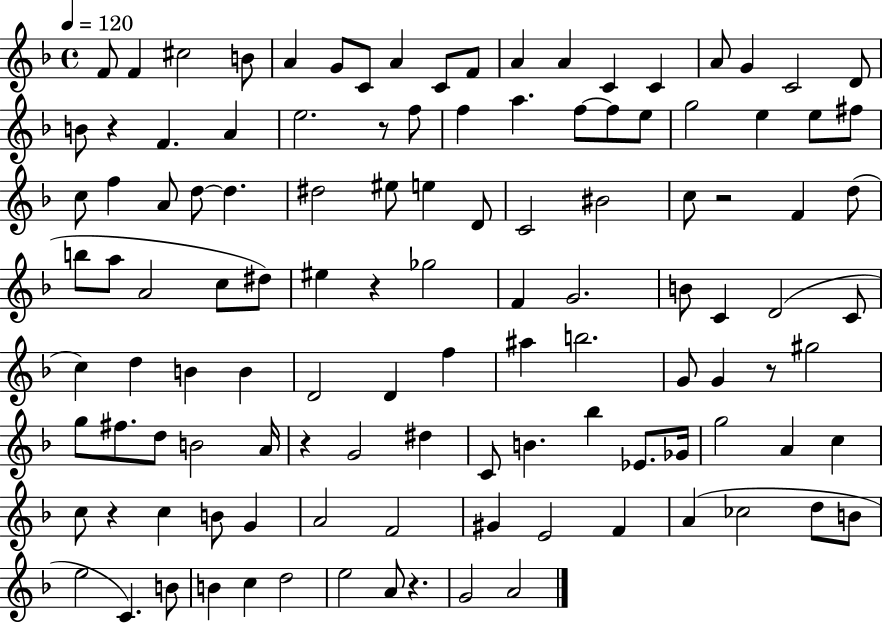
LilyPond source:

{
  \clef treble
  \time 4/4
  \defaultTimeSignature
  \key f \major
  \tempo 4 = 120
  f'8 f'4 cis''2 b'8 | a'4 g'8 c'8 a'4 c'8 f'8 | a'4 a'4 c'4 c'4 | a'8 g'4 c'2 d'8 | \break b'8 r4 f'4. a'4 | e''2. r8 f''8 | f''4 a''4. f''8~ f''8 e''8 | g''2 e''4 e''8 fis''8 | \break c''8 f''4 a'8 d''8~ d''4. | dis''2 eis''8 e''4 d'8 | c'2 bis'2 | c''8 r2 f'4 d''8( | \break b''8 a''8 a'2 c''8 dis''8) | eis''4 r4 ges''2 | f'4 g'2. | b'8 c'4 d'2( c'8 | \break c''4) d''4 b'4 b'4 | d'2 d'4 f''4 | ais''4 b''2. | g'8 g'4 r8 gis''2 | \break g''8 fis''8. d''8 b'2 a'16 | r4 g'2 dis''4 | c'8 b'4. bes''4 ees'8. ges'16 | g''2 a'4 c''4 | \break c''8 r4 c''4 b'8 g'4 | a'2 f'2 | gis'4 e'2 f'4 | a'4( ces''2 d''8 b'8 | \break e''2 c'4.) b'8 | b'4 c''4 d''2 | e''2 a'8 r4. | g'2 a'2 | \break \bar "|."
}